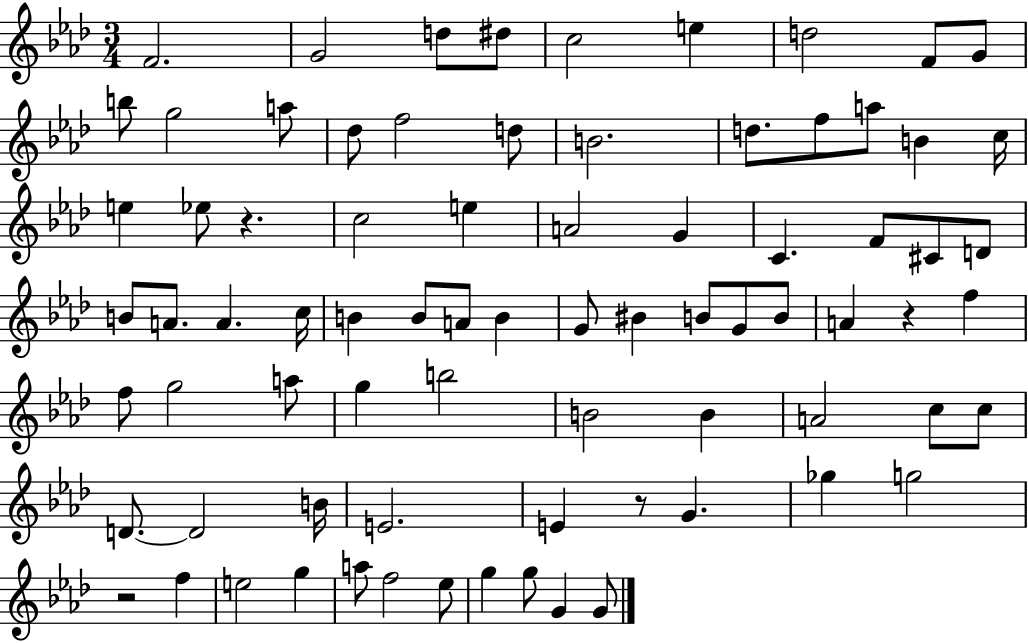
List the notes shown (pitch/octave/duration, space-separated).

F4/h. G4/h D5/e D#5/e C5/h E5/q D5/h F4/e G4/e B5/e G5/h A5/e Db5/e F5/h D5/e B4/h. D5/e. F5/e A5/e B4/q C5/s E5/q Eb5/e R/q. C5/h E5/q A4/h G4/q C4/q. F4/e C#4/e D4/e B4/e A4/e. A4/q. C5/s B4/q B4/e A4/e B4/q G4/e B#4/q B4/e G4/e B4/e A4/q R/q F5/q F5/e G5/h A5/e G5/q B5/h B4/h B4/q A4/h C5/e C5/e D4/e. D4/h B4/s E4/h. E4/q R/e G4/q. Gb5/q G5/h R/h F5/q E5/h G5/q A5/e F5/h Eb5/e G5/q G5/e G4/q G4/e